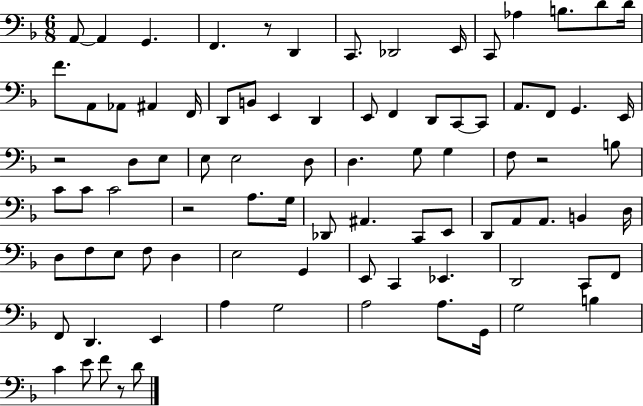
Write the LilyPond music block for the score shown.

{
  \clef bass
  \numericTimeSignature
  \time 6/8
  \key f \major
  a,8~ a,4 g,4. | f,4. r8 d,4 | c,8. des,2 e,16 | c,8 aes4 b8. d'8 d'16 | \break f'8. a,8 aes,8 ais,4 f,16 | d,8 b,8 e,4 d,4 | e,8 f,4 d,8 c,8~ c,8 | a,8. f,8 g,4. e,16 | \break r2 d8 e8 | e8 e2 d8 | d4. g8 g4 | f8 r2 b8 | \break c'8 c'8 c'2 | r2 a8. g16 | des,8 ais,4. c,8 e,8 | d,8 a,8 a,8. b,4 d16 | \break d8 f8 e8 f8 d4 | e2 g,4 | e,8 c,4 ees,4. | d,2 c,8 f,8 | \break f,8 d,4. e,4 | a4 g2 | a2 a8. g,16 | g2 b4 | \break c'4 e'8 f'8 r8 d'8 | \bar "|."
}